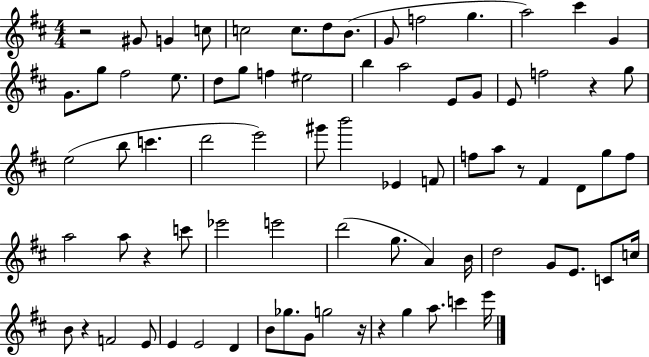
{
  \clef treble
  \numericTimeSignature
  \time 4/4
  \key d \major
  r2 gis'8 g'4 c''8 | c''2 c''8. d''8 b'8.( | g'8 f''2 g''4. | a''2) cis'''4 g'4 | \break g'8. g''8 fis''2 e''8. | d''8 g''8 f''4 eis''2 | b''4 a''2 e'8 g'8 | e'8 f''2 r4 g''8 | \break e''2( b''8 c'''4. | d'''2 e'''2) | gis'''8 b'''2 ees'4 f'8 | f''8 a''8 r8 fis'4 d'8 g''8 f''8 | \break a''2 a''8 r4 c'''8 | ees'''2 e'''2 | d'''2( g''8. a'4) b'16 | d''2 g'8 e'8. c'8 c''16 | \break b'8 r4 f'2 e'8 | e'4 e'2 d'4 | b'8 ges''8. g'8 g''2 r16 | r4 g''4 a''8. c'''4 e'''16 | \break \bar "|."
}